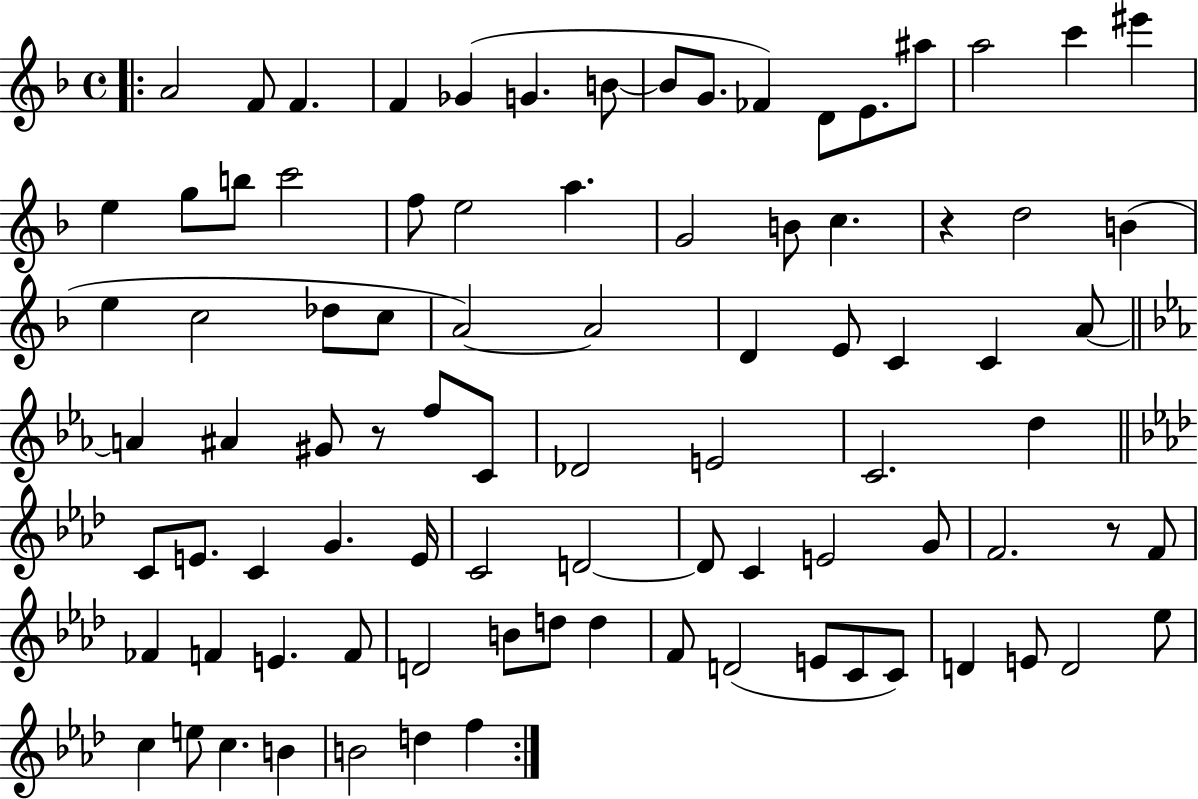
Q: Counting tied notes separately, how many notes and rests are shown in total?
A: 88